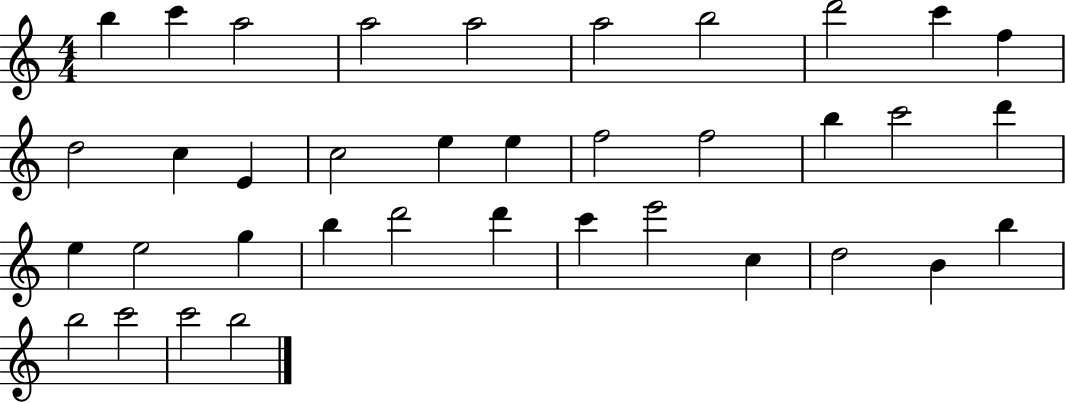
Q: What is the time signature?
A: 4/4